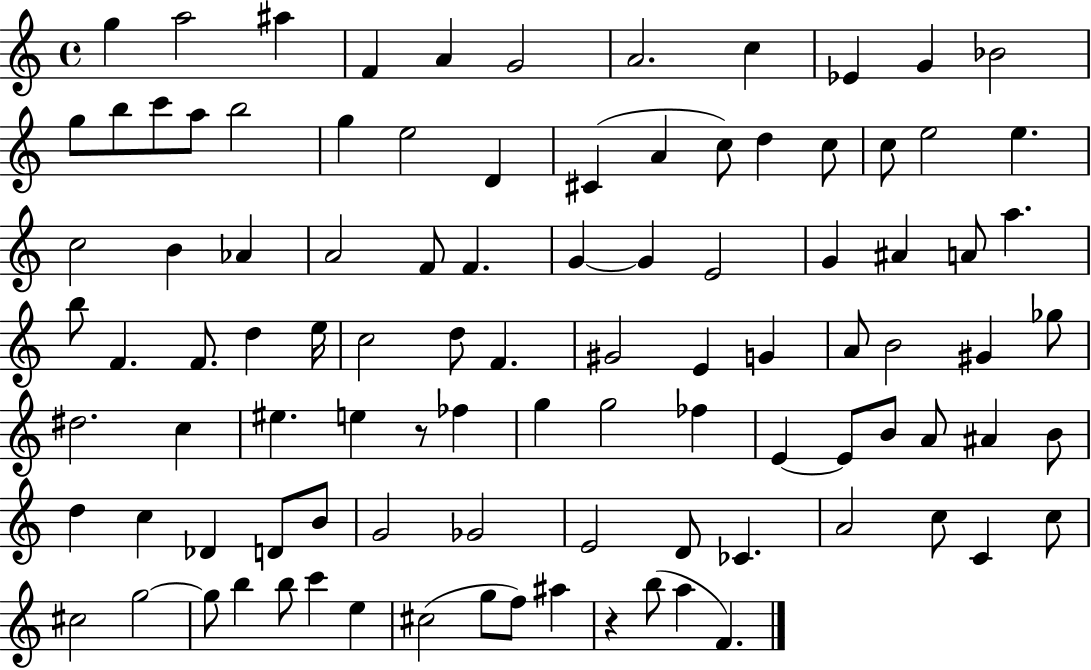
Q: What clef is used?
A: treble